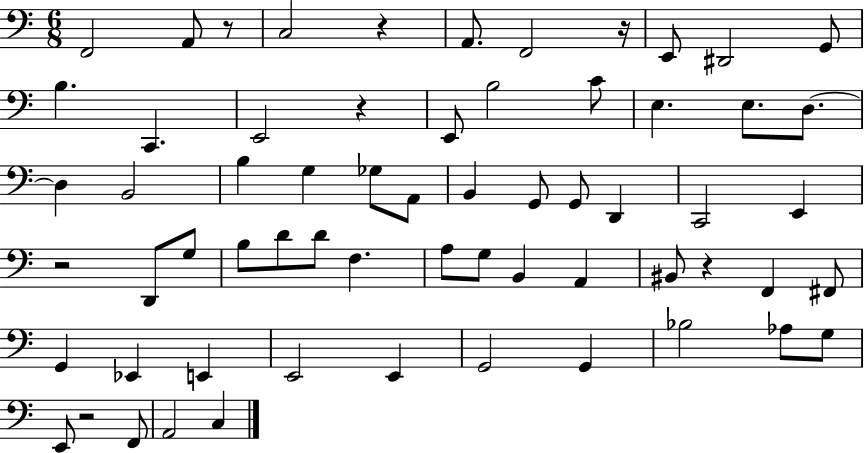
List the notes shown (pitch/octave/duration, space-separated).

F2/h A2/e R/e C3/h R/q A2/e. F2/h R/s E2/e D#2/h G2/e B3/q. C2/q. E2/h R/q E2/e B3/h C4/e E3/q. E3/e. D3/e. D3/q B2/h B3/q G3/q Gb3/e A2/e B2/q G2/e G2/e D2/q C2/h E2/q R/h D2/e G3/e B3/e D4/e D4/e F3/q. A3/e G3/e B2/q A2/q B#2/e R/q F2/q F#2/e G2/q Eb2/q E2/q E2/h E2/q G2/h G2/q Bb3/h Ab3/e G3/e E2/e R/h F2/e A2/h C3/q